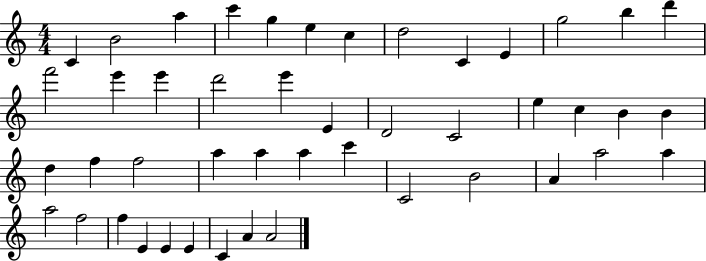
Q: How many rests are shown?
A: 0